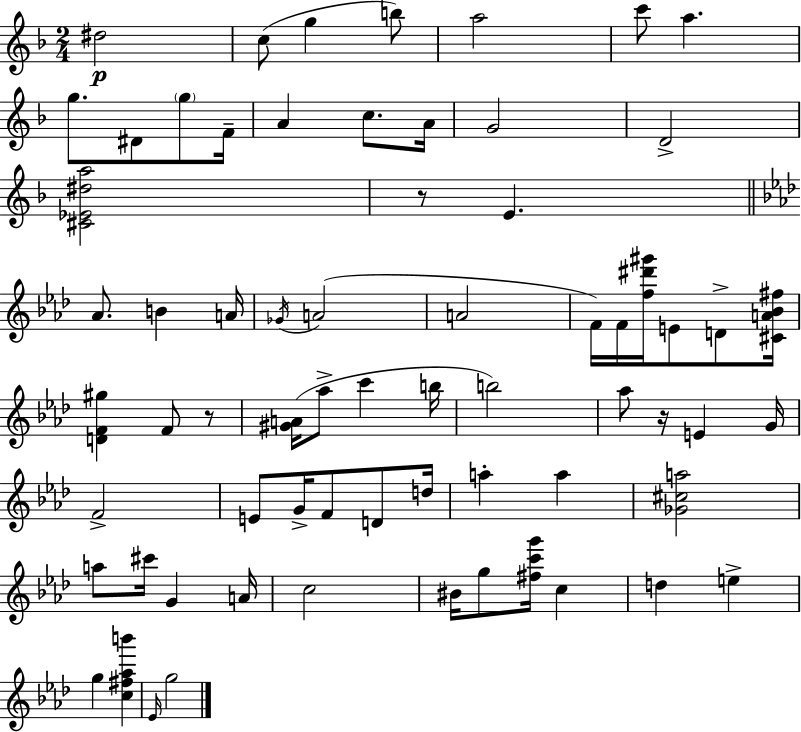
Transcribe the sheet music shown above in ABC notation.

X:1
T:
M:2/4
L:1/8
K:Dm
!p!^d4 | (c g2 =b) | a4 | c' a3 |
g3/2 ^D g !tenuto!F/2 | A2 c3/2 A/2 | G4 | !accent!D4 |
[^C_E^da]4 | z E3 ||
K:Fm
A3/2 =B2 =A/2 | {/_G/2} (=A4 | =A4 | F/2) F/2 [f^d'^g']/2 =E !accent!=D [^C=AB^f]/2 |
[=DF^g]2 F z | ([^G=A]/2 !accent!_a c'2 =b/2 | =b4) | a z/2 =E2 G/2 |
!accent!F4 | =E !accent!G/2 F =D =d/2 | .=a2 =a2 | [_G^c=a]4 |
=a ^c'/2 G2 =A/2 | c4 | ^B/2 g [^fc'g']/2 c2 | =d2 !accent!=e2 |
g2 [c^fa=b']2 | {E/2} g4 |]